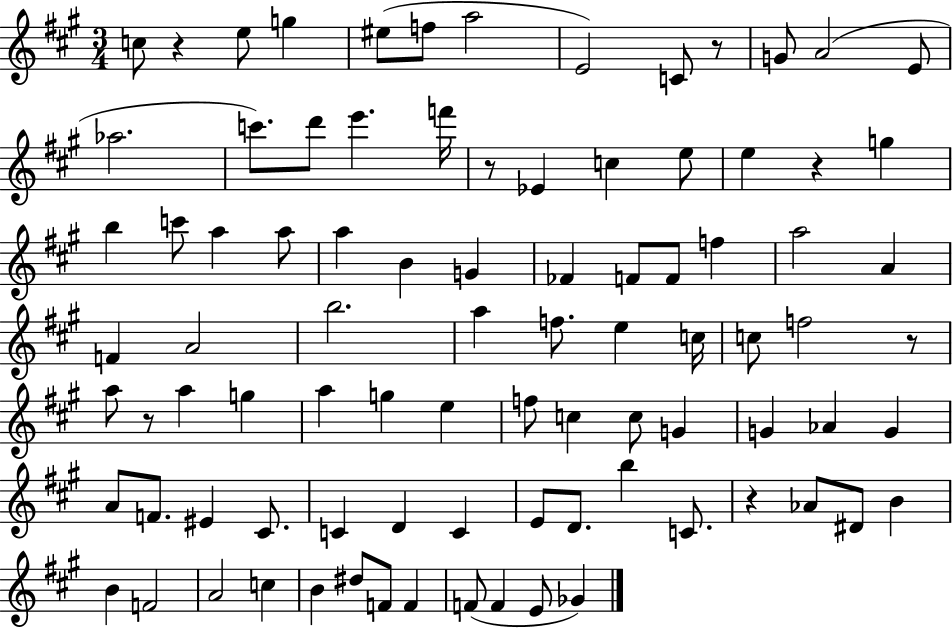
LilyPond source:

{
  \clef treble
  \numericTimeSignature
  \time 3/4
  \key a \major
  c''8 r4 e''8 g''4 | eis''8( f''8 a''2 | e'2) c'8 r8 | g'8 a'2( e'8 | \break aes''2. | c'''8.) d'''8 e'''4. f'''16 | r8 ees'4 c''4 e''8 | e''4 r4 g''4 | \break b''4 c'''8 a''4 a''8 | a''4 b'4 g'4 | fes'4 f'8 f'8 f''4 | a''2 a'4 | \break f'4 a'2 | b''2. | a''4 f''8. e''4 c''16 | c''8 f''2 r8 | \break a''8 r8 a''4 g''4 | a''4 g''4 e''4 | f''8 c''4 c''8 g'4 | g'4 aes'4 g'4 | \break a'8 f'8. eis'4 cis'8. | c'4 d'4 c'4 | e'8 d'8. b''4 c'8. | r4 aes'8 dis'8 b'4 | \break b'4 f'2 | a'2 c''4 | b'4 dis''8 f'8 f'4 | f'8( f'4 e'8 ges'4) | \break \bar "|."
}